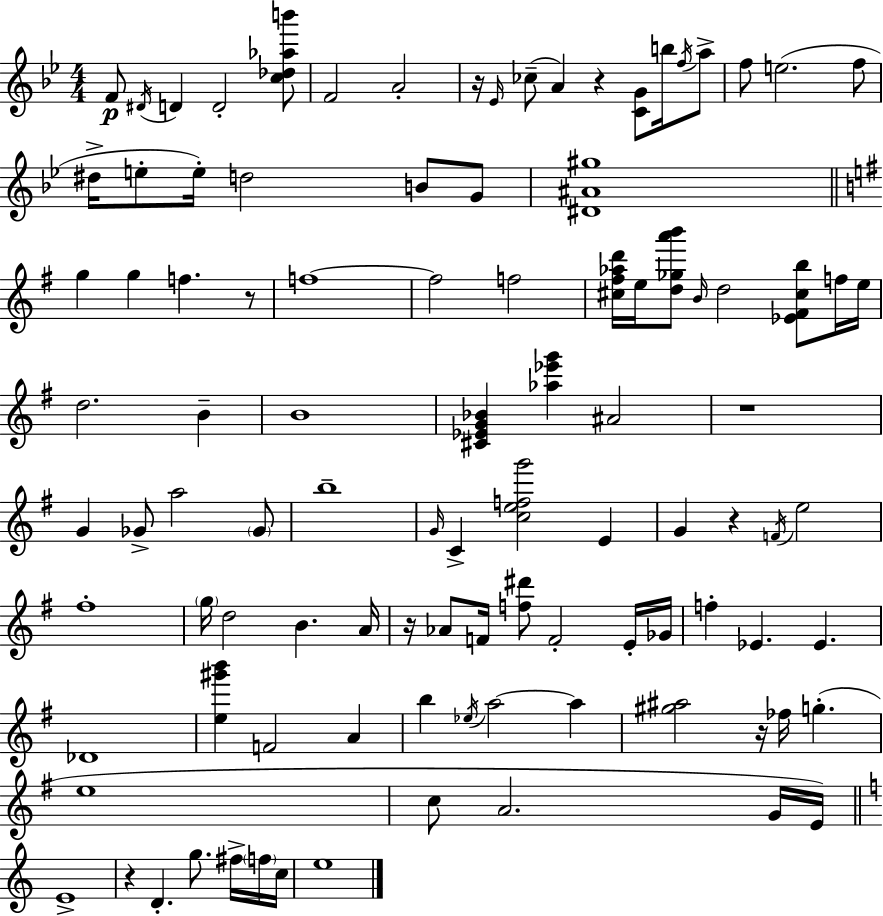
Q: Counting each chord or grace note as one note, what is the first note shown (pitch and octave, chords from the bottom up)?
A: F4